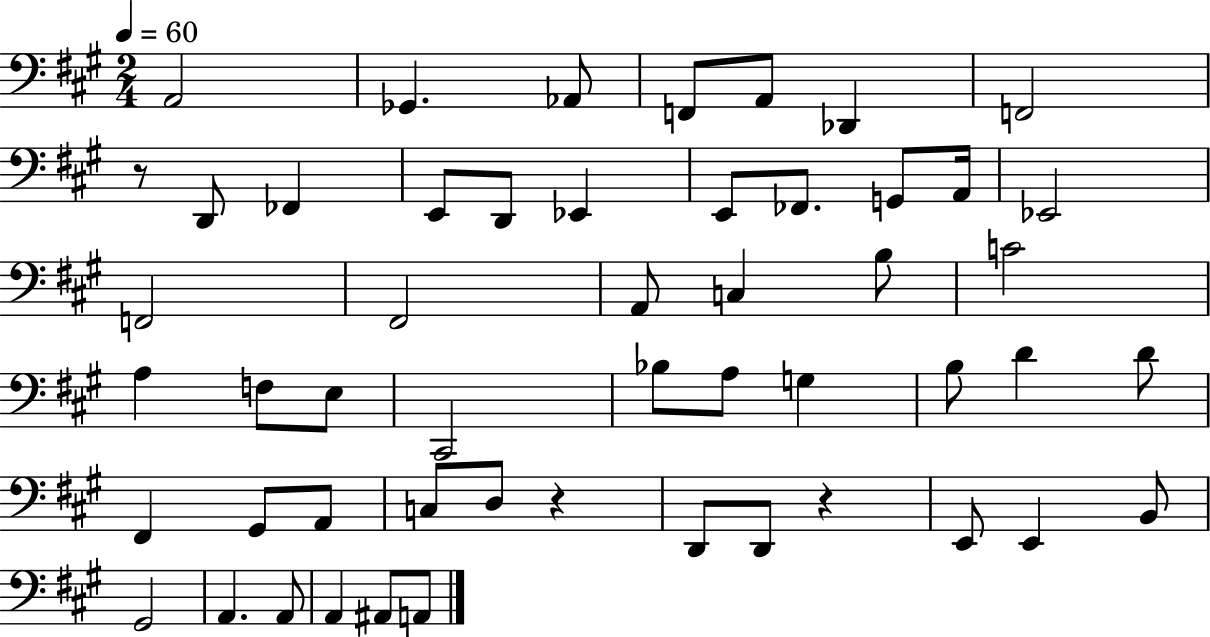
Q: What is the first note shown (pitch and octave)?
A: A2